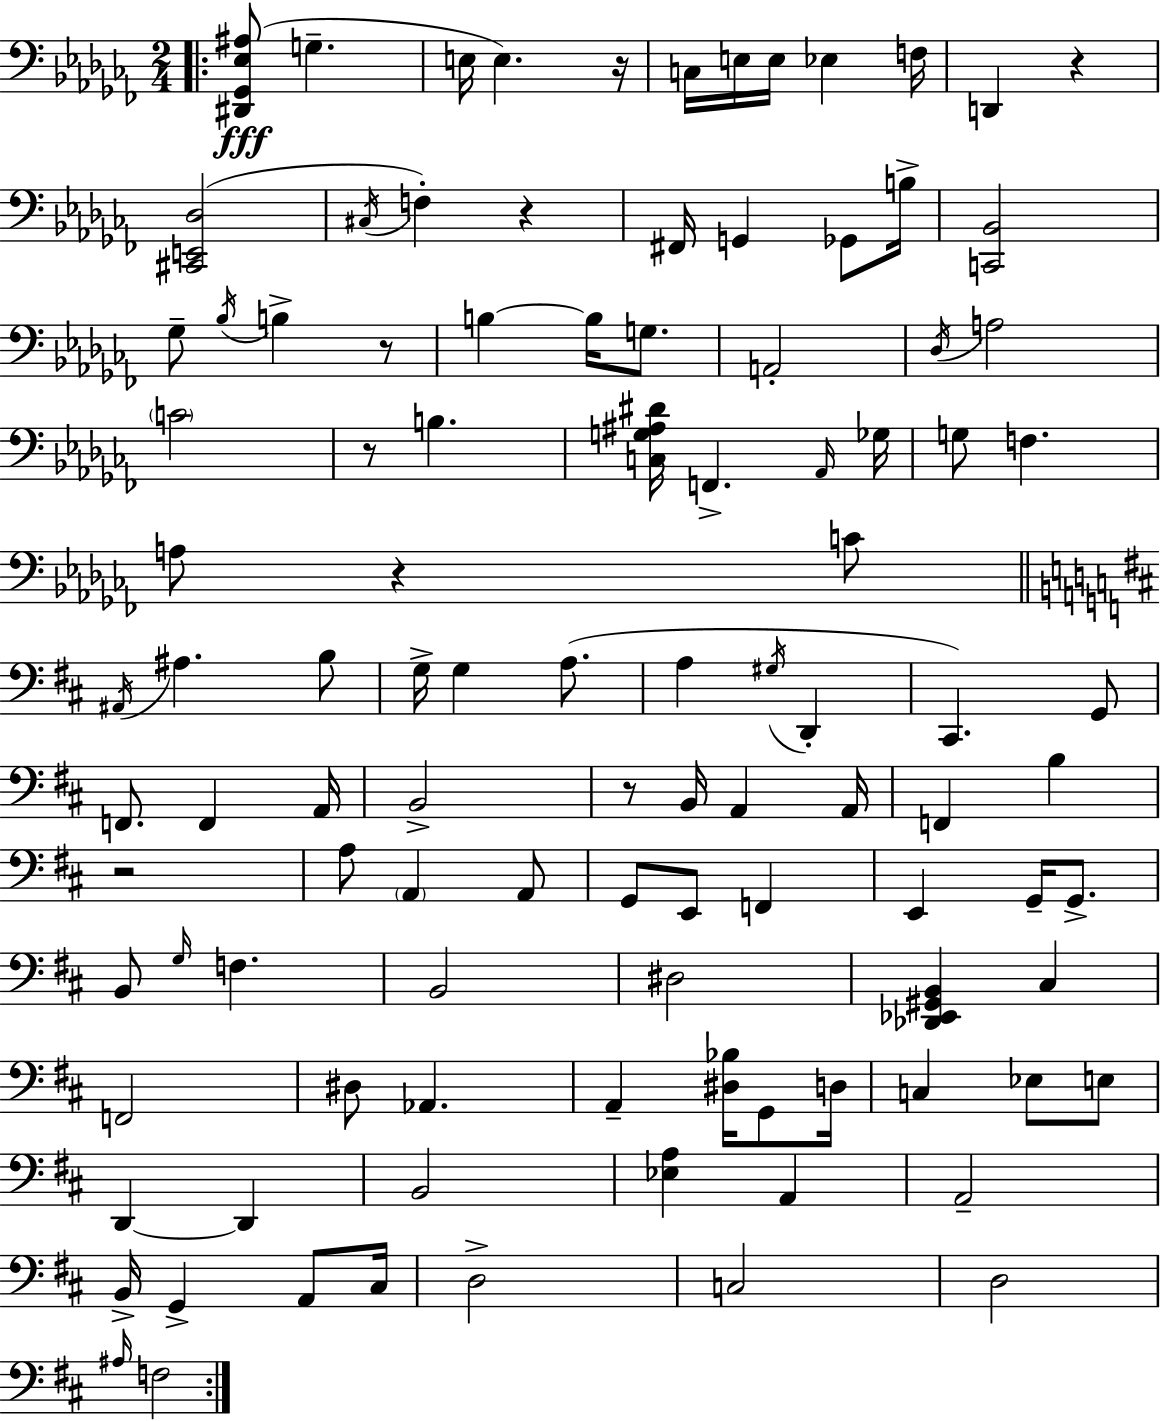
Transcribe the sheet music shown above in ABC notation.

X:1
T:
M:2/4
L:1/8
K:Abm clef=bass
|: (!fff![^D,,G,,E,^A,] !tenuto!=G,3 | =E,/2 =E,3) z/2 | =C,/2 =E,/2 =E,/2 _E,2 =F,/2 | =D,,2 z2 |
([^C,,=E,,D,]4 | {/^C,/2} .=F,2) z2 | ^F,,/2 =G,,2 _G,, !accent!=B,/2 | [=C,,B,,]4 |
!tenuto!G, {/B,/2} !accent!=B,2 z | =B,2- =B,/2 =G,3/2 | .=A,,4 | {/D,/2} =A,4 |
=C4 | z =B,3 | [=C,=G,^A,^D]/2 !accent!=F,,3 {_A,,/2} _G,/2 | =G, =F,3 |
=A, z2 =C ||
K:Bm clef=bass
{/^A,,/2} ^A,3 B, | !accent!G,/2 G,2 (A,3/2 | A,2 {/^G,/2} .D,,2 | C,,3) G,, |
=F,,3/2 =F,,2 A,,/2 | !accent!B,,4 | z B,,/2 A,,2 A,,/2 | =F,,2 B,2 |
z4 | A, A,,2 A,, | G,, E,, =F,,2 | E,,2 !tenuto!G,,/2 !accent!G,,3/2 |
B,, {G,/2} =F,3 | B,,4 | ^D,4 | [_D,,_E,,^G,,B,,]2 C,2 |
=F,,4 | ^D, _A,,3 | !tenuto!A,,2 [^D,_B,]/2 G,, =D,/2 | =C,2 _E, =E, |
D,,2- D,,2 | B,,4 | [_E,A,]2 A,,2 | !tenuto!A,,4 |
!accent!B,,/2 !accent!G,,2 A,, C,/2 | !accent!D,4 | =C,4 | D,4 |
{^A,/2} =F,4 :|